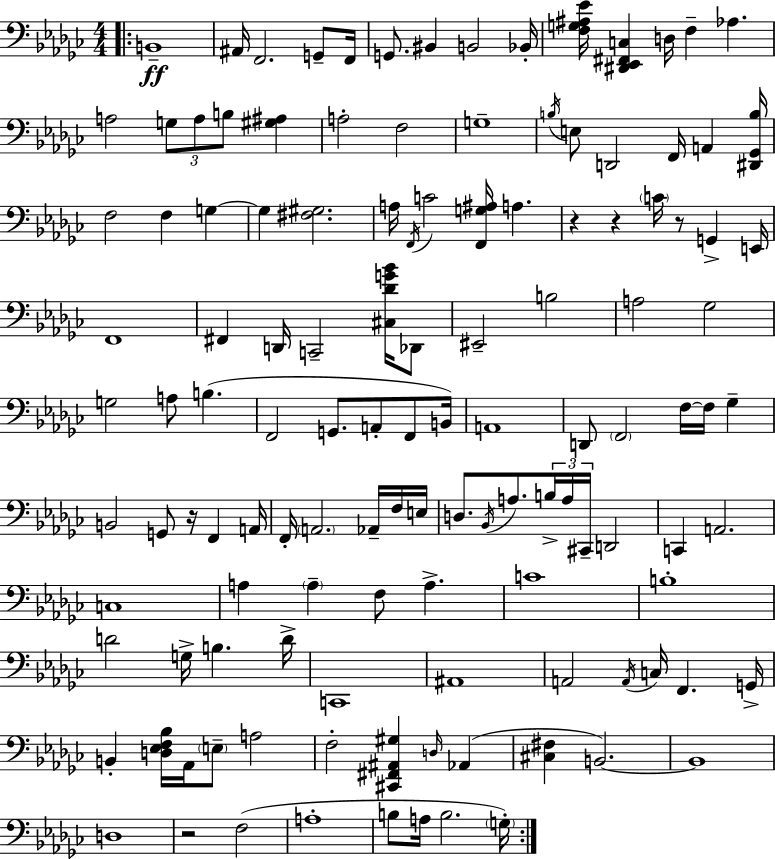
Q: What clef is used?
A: bass